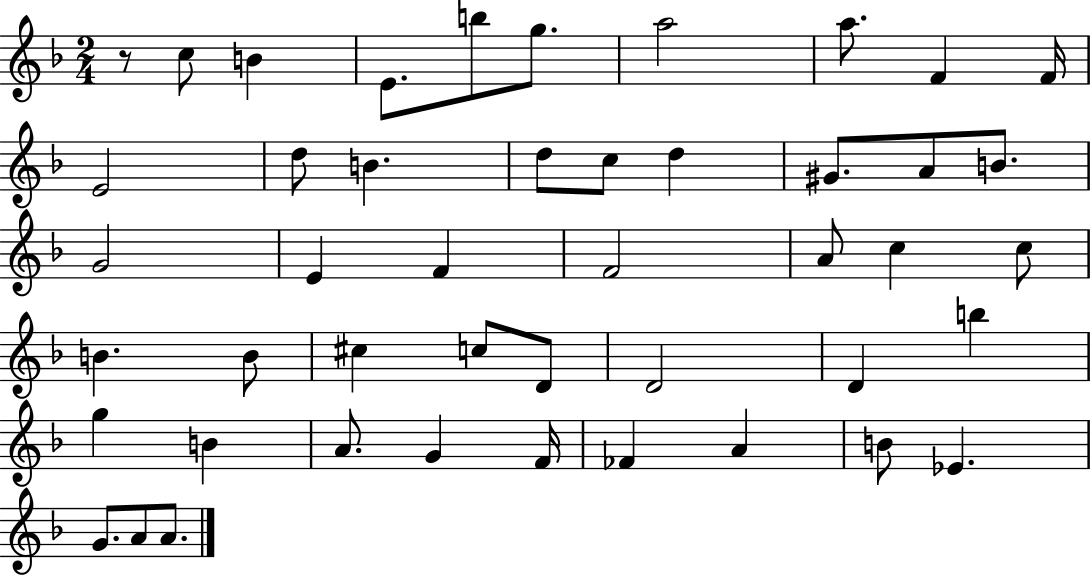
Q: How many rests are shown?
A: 1